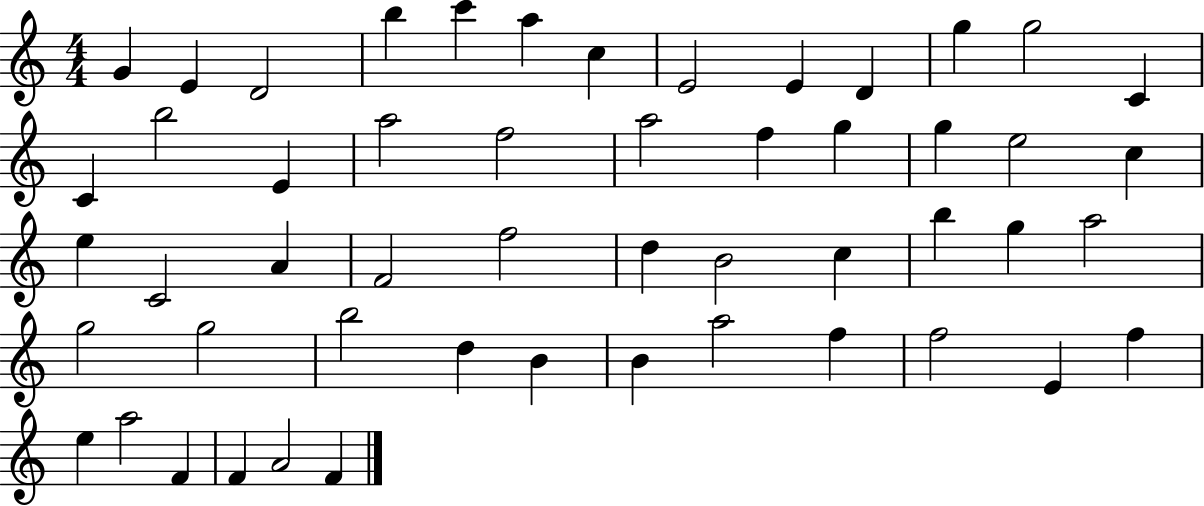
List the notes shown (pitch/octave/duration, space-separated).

G4/q E4/q D4/h B5/q C6/q A5/q C5/q E4/h E4/q D4/q G5/q G5/h C4/q C4/q B5/h E4/q A5/h F5/h A5/h F5/q G5/q G5/q E5/h C5/q E5/q C4/h A4/q F4/h F5/h D5/q B4/h C5/q B5/q G5/q A5/h G5/h G5/h B5/h D5/q B4/q B4/q A5/h F5/q F5/h E4/q F5/q E5/q A5/h F4/q F4/q A4/h F4/q